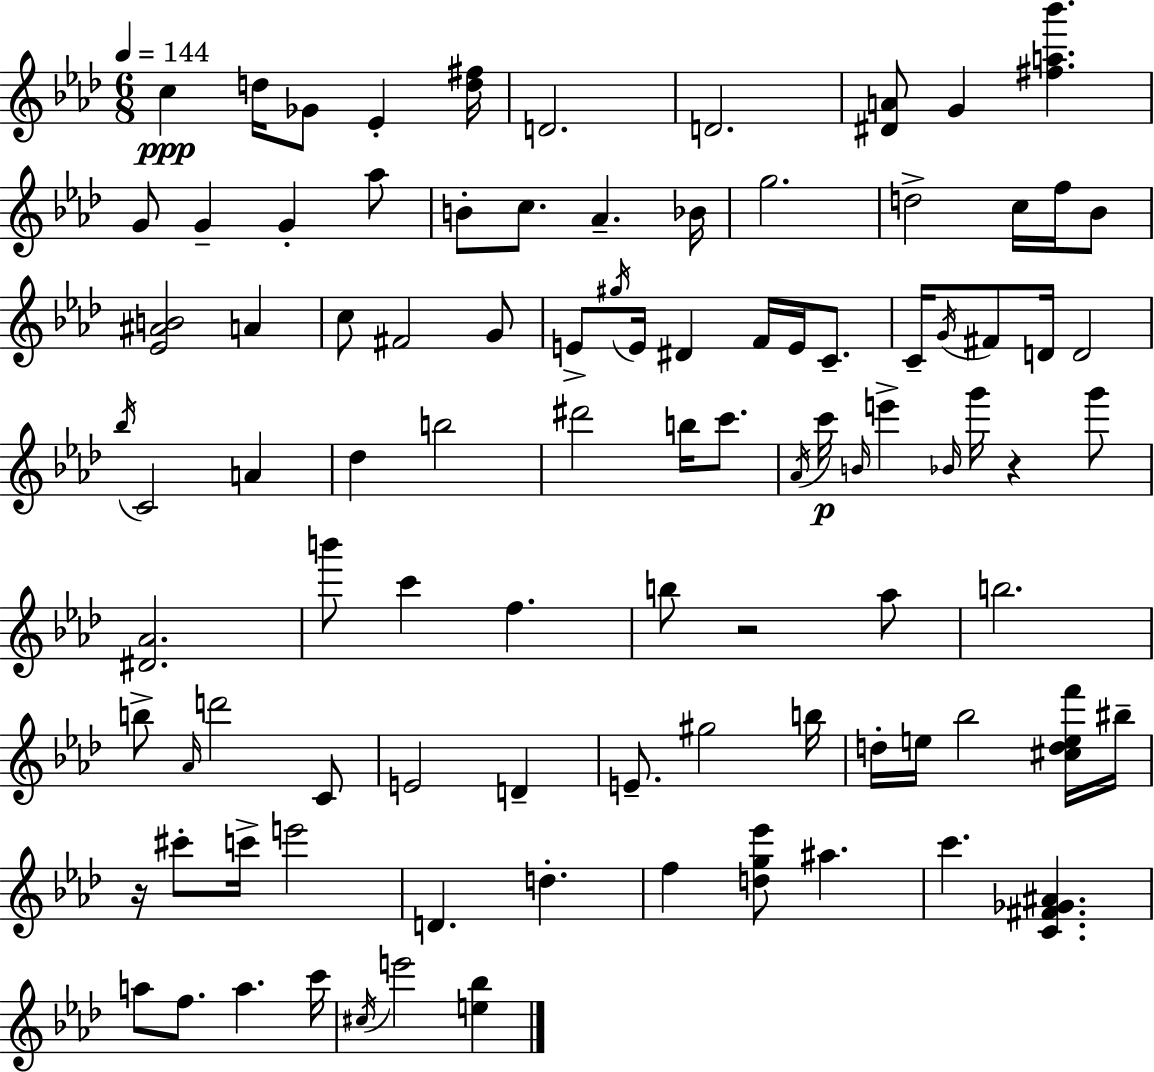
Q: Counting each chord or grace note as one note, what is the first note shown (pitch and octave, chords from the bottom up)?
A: C5